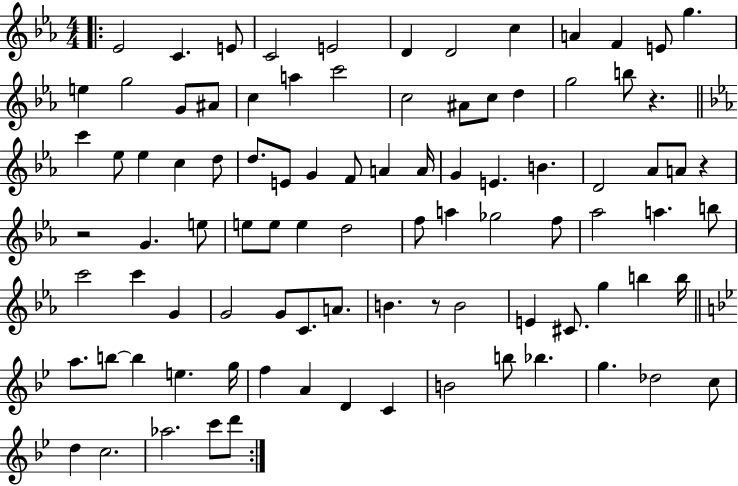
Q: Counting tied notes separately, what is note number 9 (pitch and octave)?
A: A4